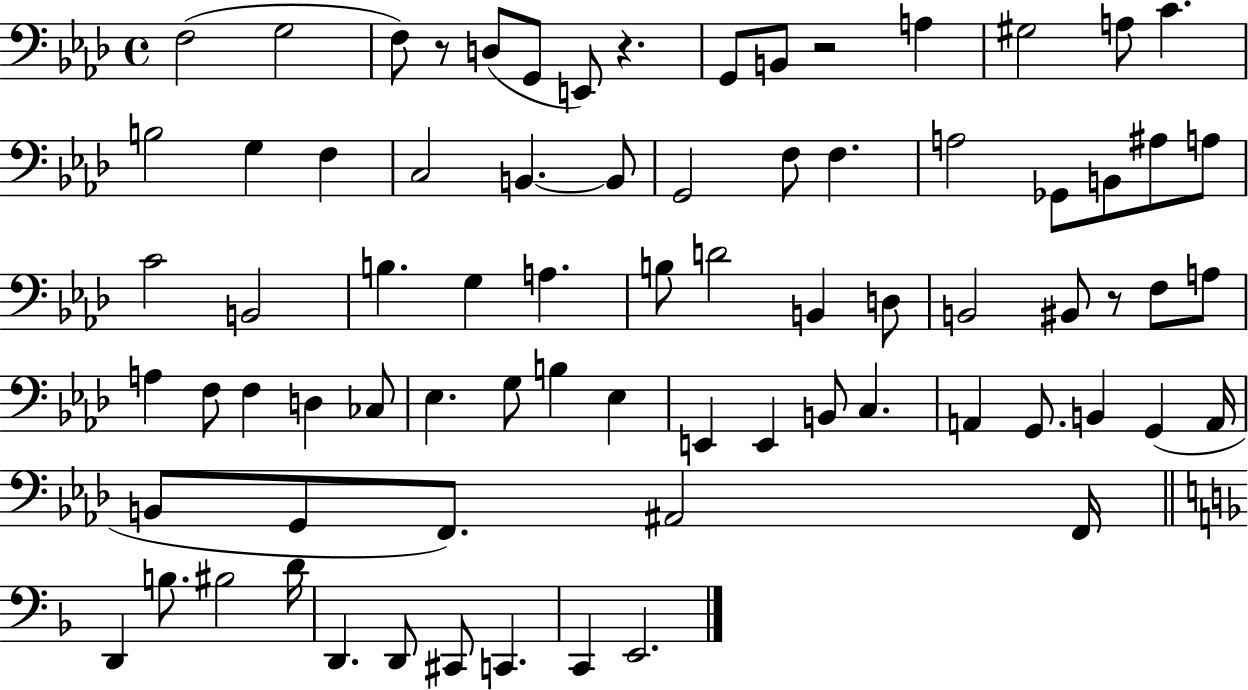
X:1
T:
M:C
L:1/8
K:Ab clef=bass
(F,4 G,4 | F,) z (=D, G,, =E,,) z3 | G,, =B,, z4 =A,2 | ^G,4 =A, C3 |
=B,4 G,2 F,2 | C,4 =B,,3- =B,, | G,,4 F, F,3 | =A,4 _G,, =B,, ^A, =A, |
C4 =B,,4 | =B,3 G,2 =A,3 | =B, =D4 =B,,2 =D, | =B,,4 ^B,, z F, =A, |
=A,2 F, F,2 =D,2 _C, | E,3 G, =B,2 E,2 | =E,,2 =E,,2 =B,, C,3 | =A,,2 G,,3/2 =B,,2 (G,,2 =A,,/2 |
=B,, G,, F,,3/2) ^A,,4 F,,/2 ||
K:Dm clef=bass
D,,2 =B,3/2 ^B,4 D/2 | D,,3 D,, ^C,, =C,,3 | C,,2 E,,6 |]